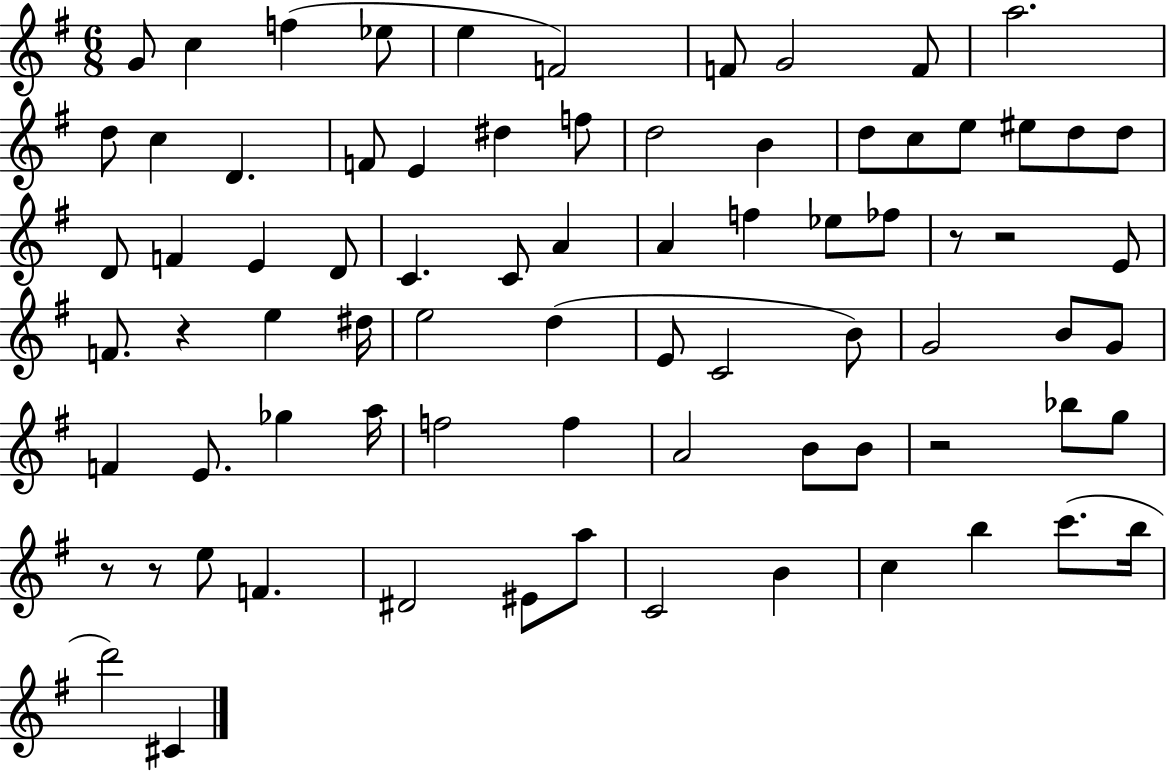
G4/e C5/q F5/q Eb5/e E5/q F4/h F4/e G4/h F4/e A5/h. D5/e C5/q D4/q. F4/e E4/q D#5/q F5/e D5/h B4/q D5/e C5/e E5/e E#5/e D5/e D5/e D4/e F4/q E4/q D4/e C4/q. C4/e A4/q A4/q F5/q Eb5/e Fb5/e R/e R/h E4/e F4/e. R/q E5/q D#5/s E5/h D5/q E4/e C4/h B4/e G4/h B4/e G4/e F4/q E4/e. Gb5/q A5/s F5/h F5/q A4/h B4/e B4/e R/h Bb5/e G5/e R/e R/e E5/e F4/q. D#4/h E#4/e A5/e C4/h B4/q C5/q B5/q C6/e. B5/s D6/h C#4/q